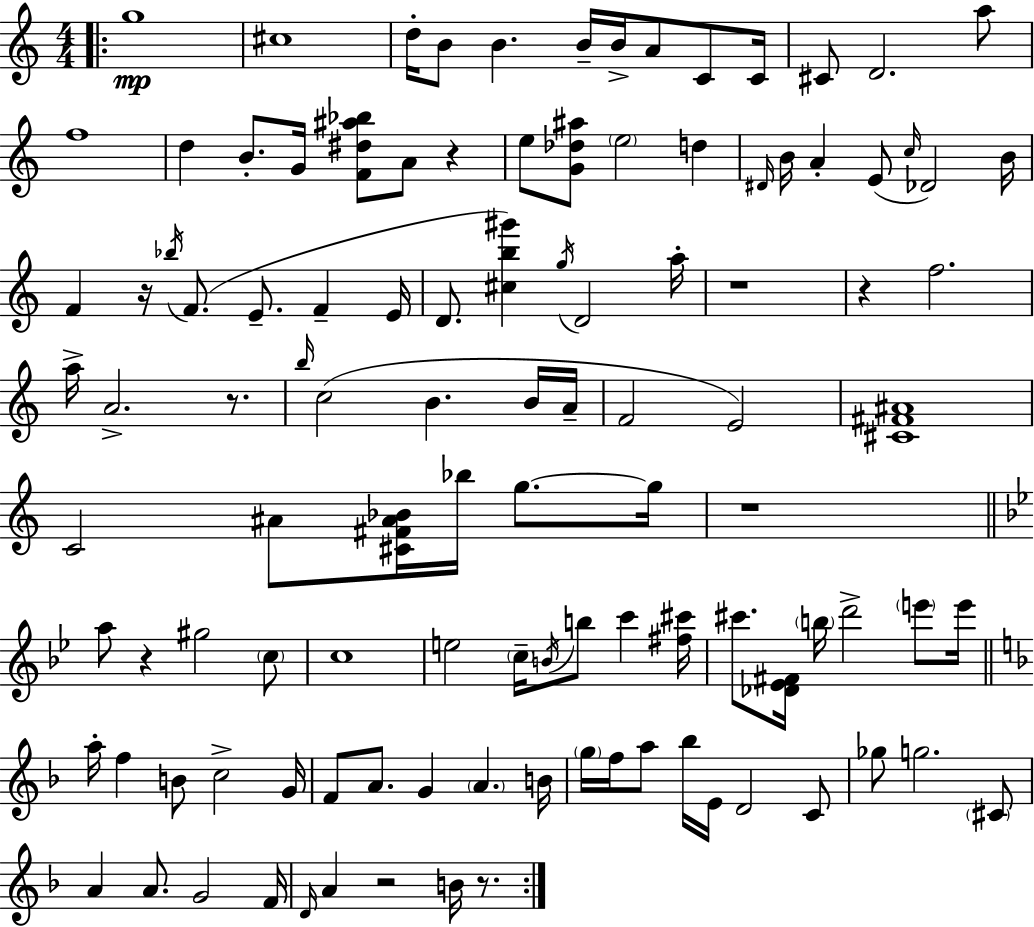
X:1
T:
M:4/4
L:1/8
K:Am
|: !mp!g8 | ^c8 | .d/2 B B3 !tenuto!B/2 !accent!B/2 A C C/2 | ^C D6 a |
f8 | d2 .B3/2 G/2 [F^d^a_b] =A z2 | e [G_d^a] e4 =d2 | {^D/2} B/2 .A2 (E {c/2} _D4) B/2 |
F2 z/2 {/_b/2} (F3/2 !tenuto!E3/2 !tenuto!F2 E/2 | D3/2 [^cb^g']2) {/=g/2} D4 .a/2 | z8 | z2 f6 |
!accent!a/2 !accent!A6 z3/2 | {b/2} (c4 B3 B/2 !tenuto!A/2 | F4 E4) | [^C^F^A]8 |
C4 ^A [^C^F^A_B]/2 _b/2 g3/2- g/2 | z8 ||
K:Bb
a z2 ^g4 c | c8 | =e4 !tenuto!c/2 {/=B/2} =b c'2 [^f^c']/2 | ^c'3/2 [_DE^F]/2 =b/2 !accent!=d'4 =e' =e'/2 ||
K:Dm
.a/2 f2 =B !accent!c4 G/2 | F A3/2 G2 A3 =B/2 | g/2 f/2 a b/2 E/2 D4 C | _g =g6 ^C |
A2 A3/2 G4 F/2 | {D/2} A2 z4 =B/2 z3/2 :|